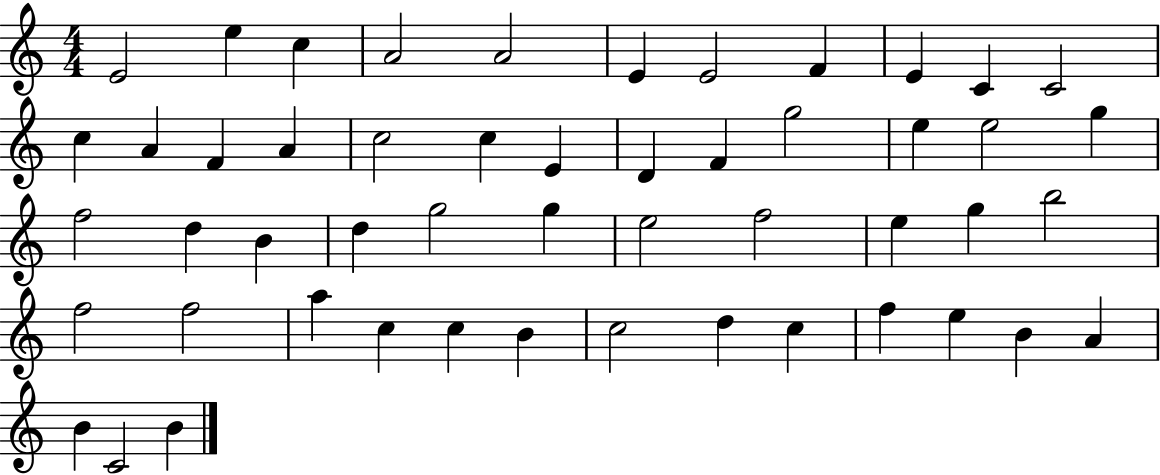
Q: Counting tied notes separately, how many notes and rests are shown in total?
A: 51